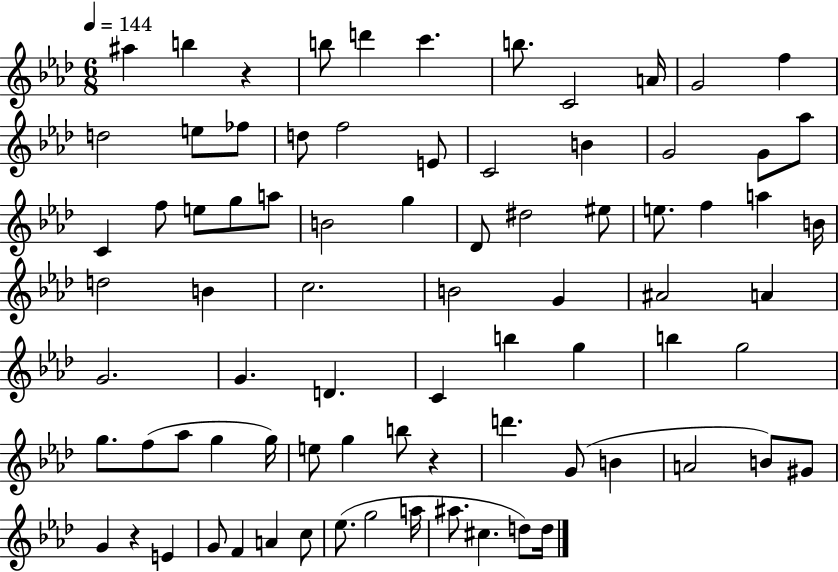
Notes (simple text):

A#5/q B5/q R/q B5/e D6/q C6/q. B5/e. C4/h A4/s G4/h F5/q D5/h E5/e Fb5/e D5/e F5/h E4/e C4/h B4/q G4/h G4/e Ab5/e C4/q F5/e E5/e G5/e A5/e B4/h G5/q Db4/e D#5/h E#5/e E5/e. F5/q A5/q B4/s D5/h B4/q C5/h. B4/h G4/q A#4/h A4/q G4/h. G4/q. D4/q. C4/q B5/q G5/q B5/q G5/h G5/e. F5/e Ab5/e G5/q G5/s E5/e G5/q B5/e R/q D6/q. G4/e B4/q A4/h B4/e G#4/e G4/q R/q E4/q G4/e F4/q A4/q C5/e Eb5/e. G5/h A5/s A#5/e. C#5/q. D5/e D5/s